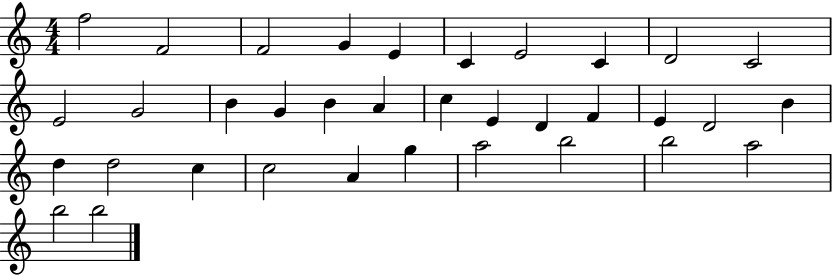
X:1
T:
M:4/4
L:1/8
K:C
f4 F4 | F4 G2 E2 | C2 E4 C2 | D4 C4 |
E4 G4 | B2 G2 B2 A2 | c2 E2 D2 F2 | E2 D4 B2 |
d2 d4 c2 | c4 A2 g2 | a4 b4 | b4 a4 |
b4 b4 |]